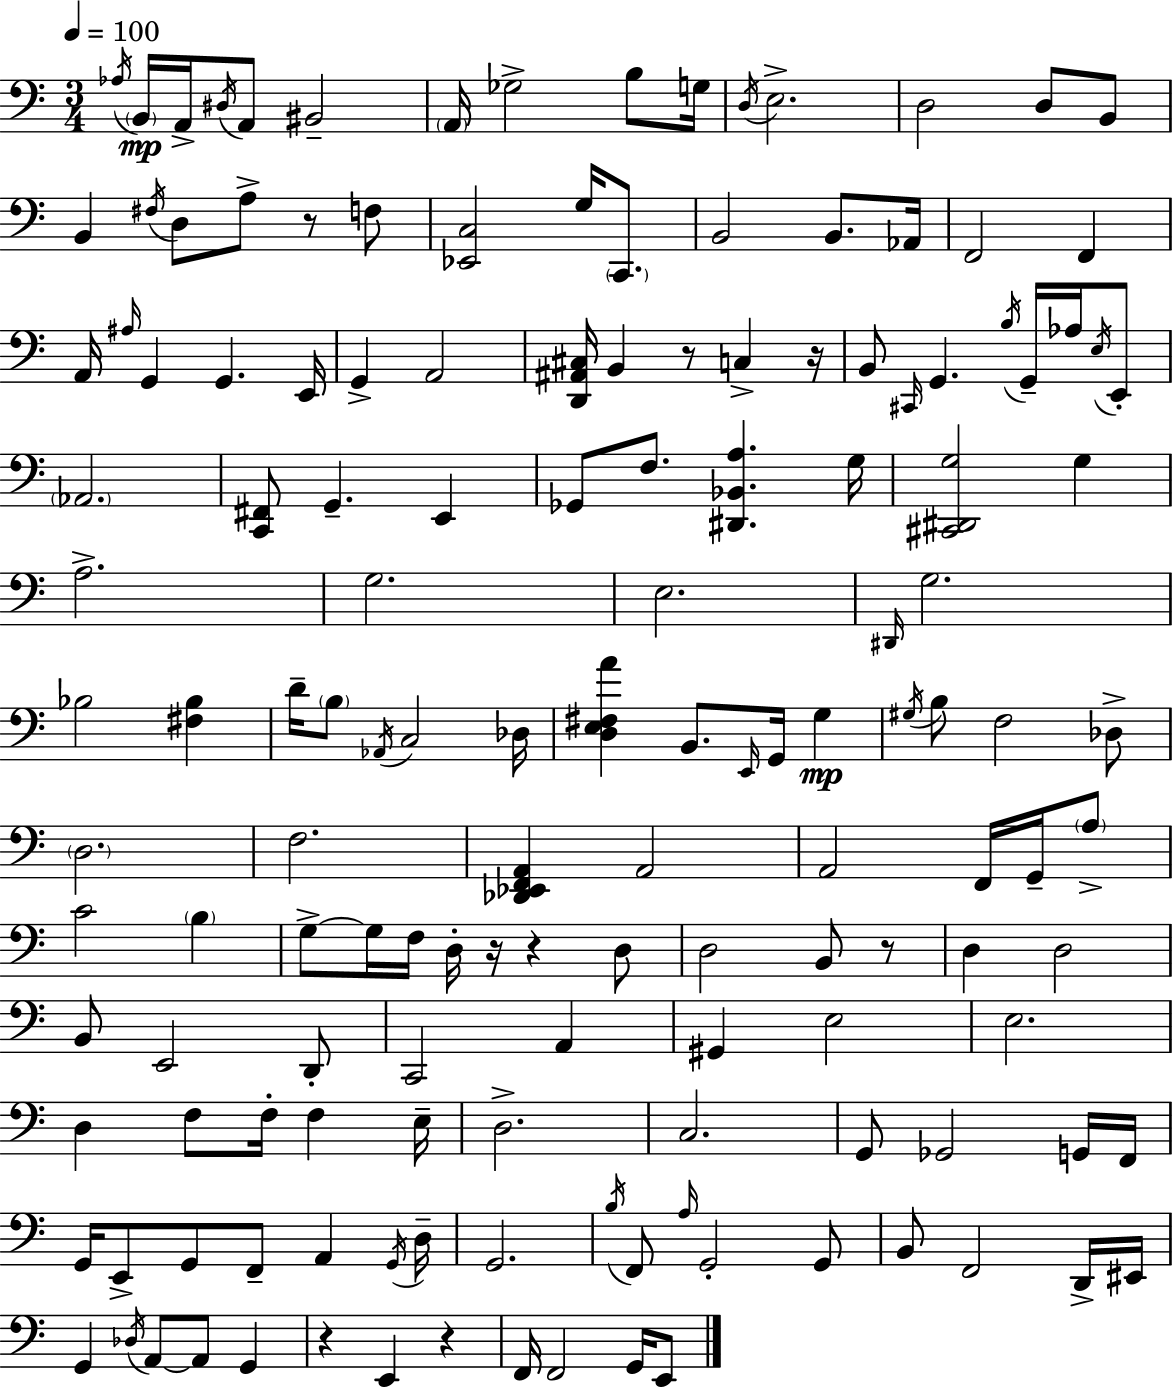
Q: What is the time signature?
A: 3/4